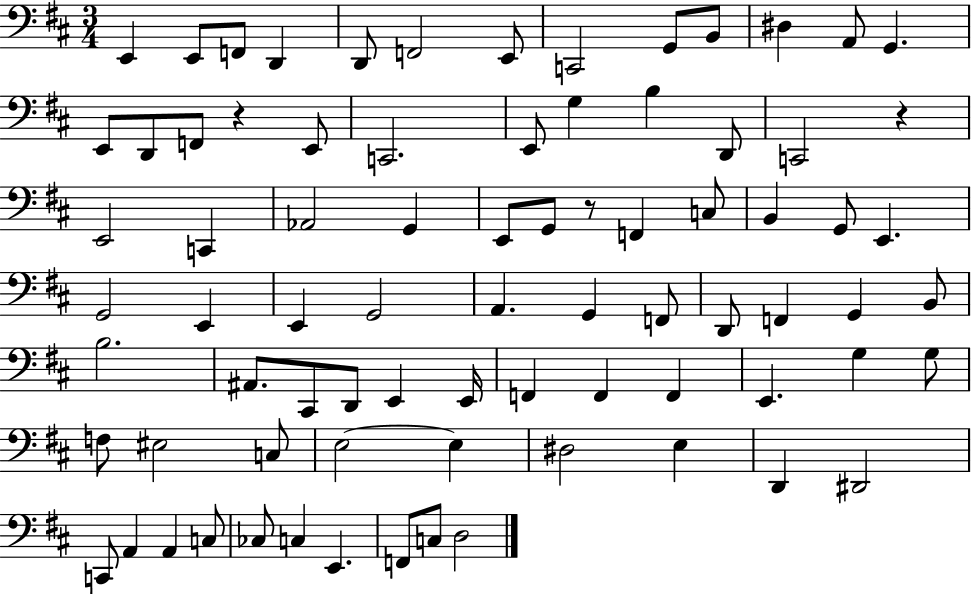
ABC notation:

X:1
T:
M:3/4
L:1/8
K:D clef=bass
E,,2 E,, =F,, D,,2 | D,, =F,,4 E,, | =C,,4 G,, B,, | ^D,2 A,, G,,3 |
E,, D,, =F,, z2 E,, | =C,,6 | E,, G,2 B,2 D,, | =C,,4 z2 |
E,,4 =C,,2 | _A,,4 G,,2 | E,, G,, z =F,,2 =C, | B,,2 G,, E,,3 |
G,,4 E,,2 | E,,2 G,,4 | A,,3 G,,2 =F,, | D,, =F,,2 G,,2 B,, |
B,6 | ^A,,3/2 C,, D,, E,,2 E,,/2 | =F,,2 =F,,2 =F,,2 | E,,3 G,2 G, |
=F, ^E,4 =C, | E,4- E,2 | ^D,4 E,2 | D,,2 ^D,,4 |
=C,, A,,2 A,,2 =C, | _C, =C,2 E,,3 | =F,, =C, D,4 |]